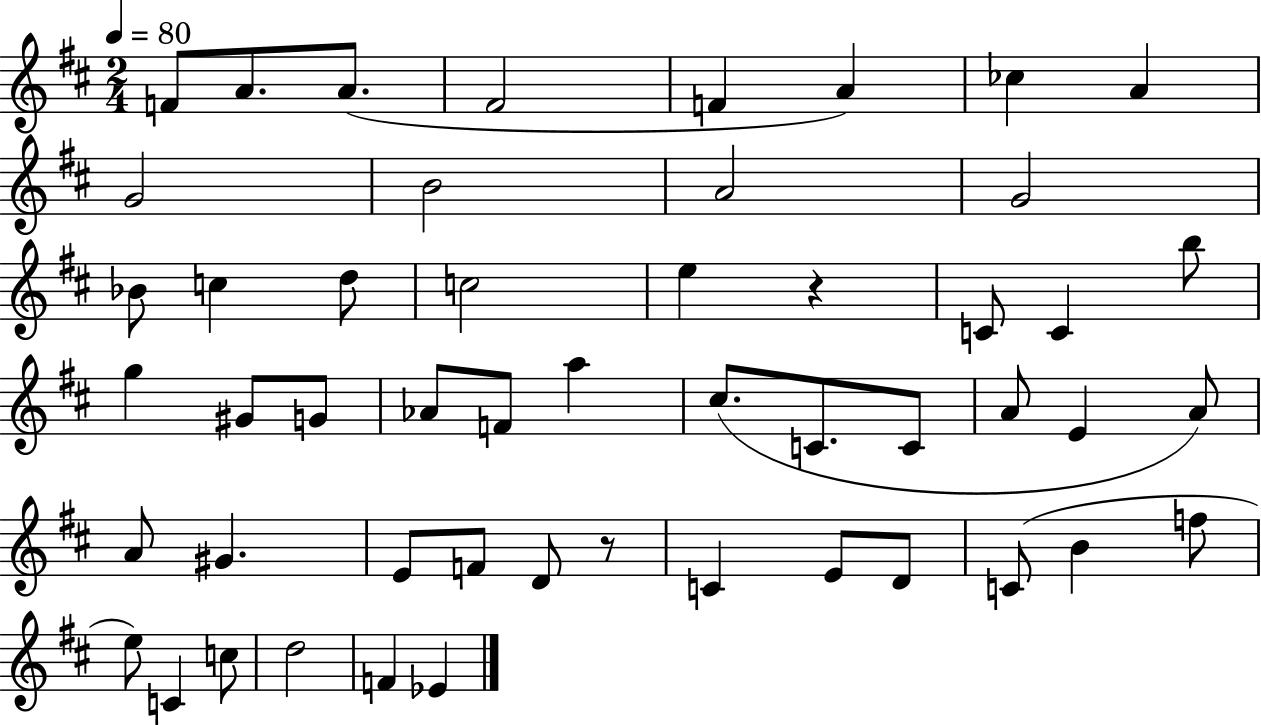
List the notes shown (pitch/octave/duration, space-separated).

F4/e A4/e. A4/e. F#4/h F4/q A4/q Cb5/q A4/q G4/h B4/h A4/h G4/h Bb4/e C5/q D5/e C5/h E5/q R/q C4/e C4/q B5/e G5/q G#4/e G4/e Ab4/e F4/e A5/q C#5/e. C4/e. C4/e A4/e E4/q A4/e A4/e G#4/q. E4/e F4/e D4/e R/e C4/q E4/e D4/e C4/e B4/q F5/e E5/e C4/q C5/e D5/h F4/q Eb4/q